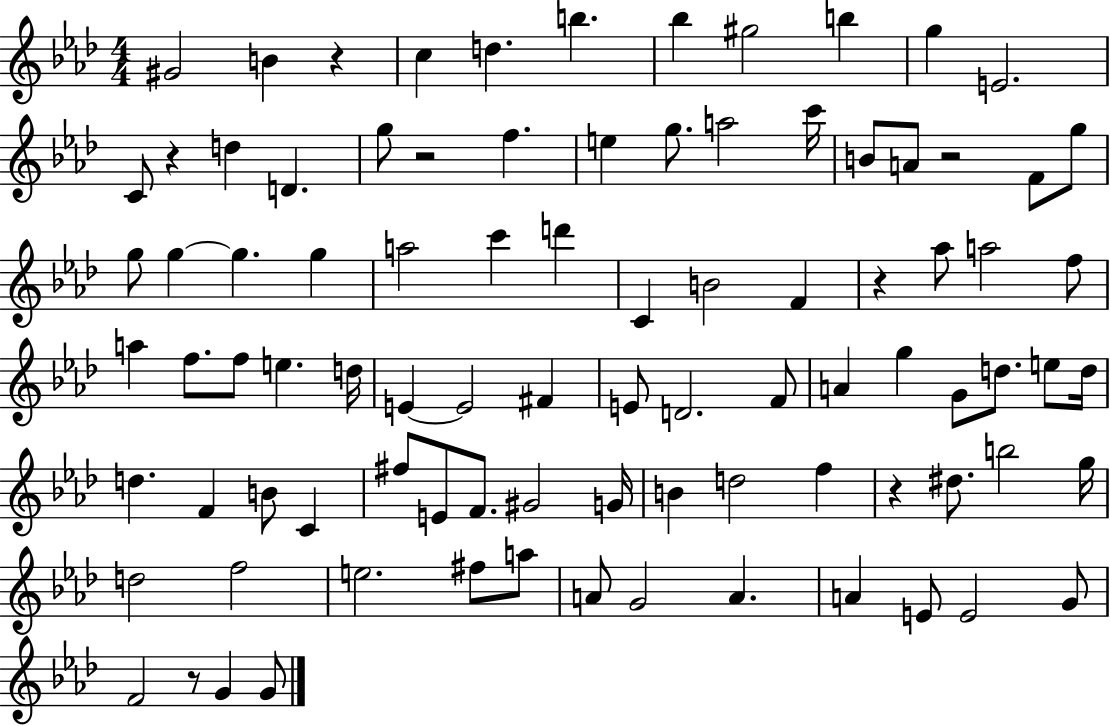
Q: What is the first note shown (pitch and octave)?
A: G#4